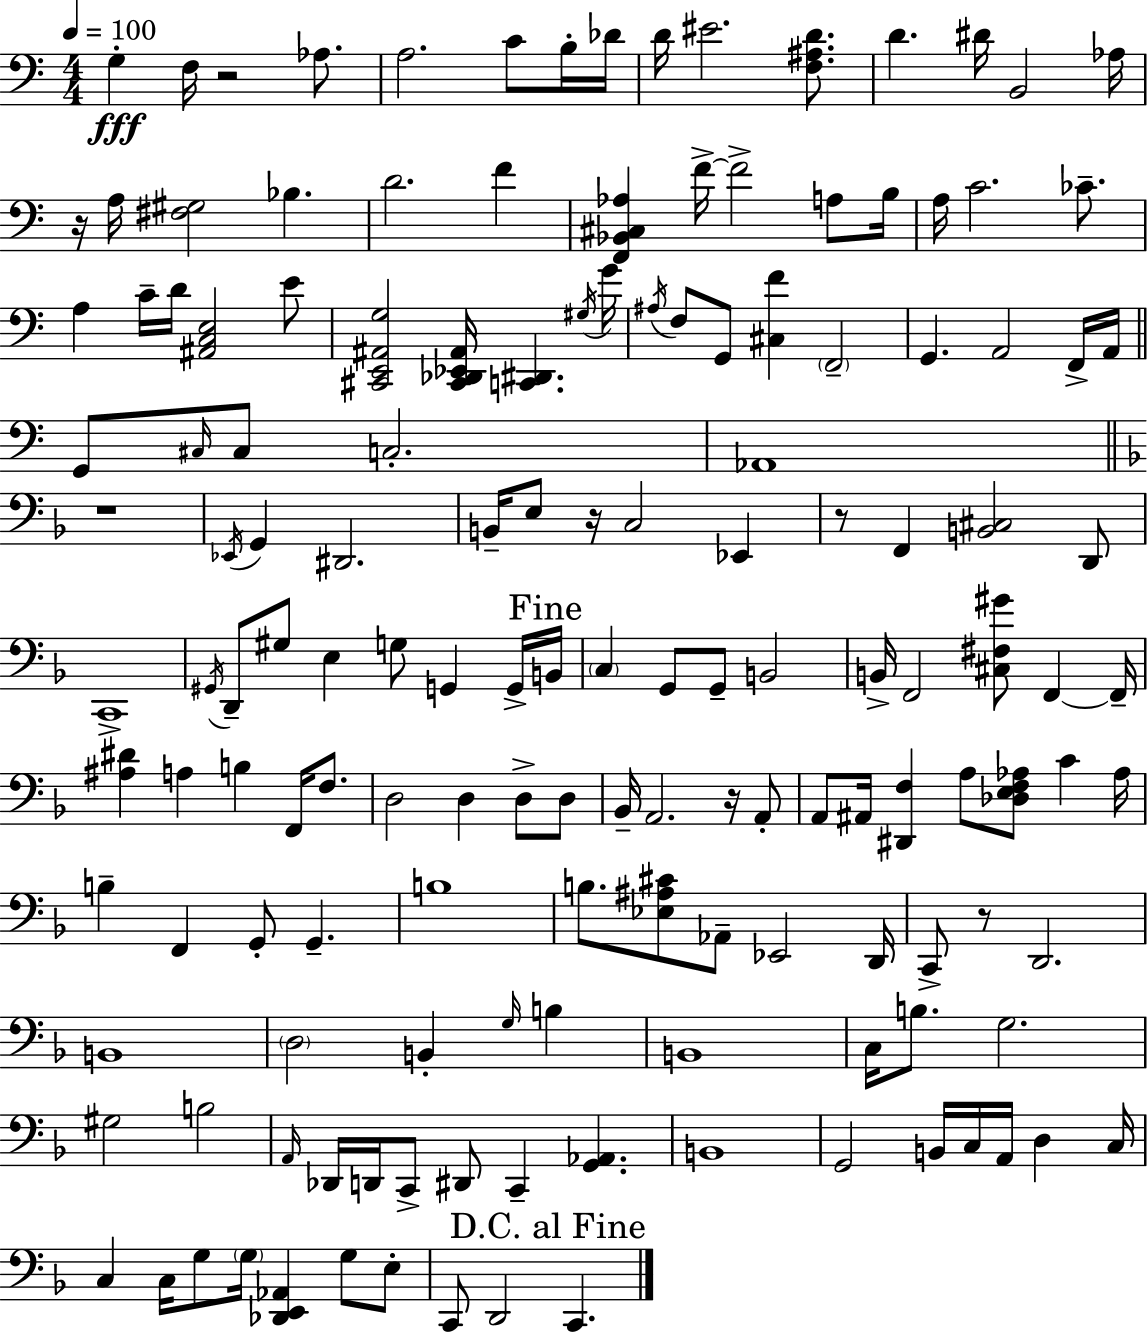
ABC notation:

X:1
T:
M:4/4
L:1/8
Q:1/4=100
K:C clef=bass
!fff!.G,2 F,/2 z4 _A,3/2 | A,6 C .B,/2 _D/2 | D/2 ^E6 [F,^A,D]3/2 | D3 ^D/2 B,,4 _A,/2 |
z/2 A,/2 [^F,^G,]4 _B,3 | D6 F2 | [F,,_B,,^C,_A,]2 !accent!F/2- !accent!F4 =A, =B,/2 | A,/2 C6 !tenuto!_C3/2 |
A,2 !tenuto!C/2 D/2 [^A,,C,E,]4 E | [^C,,E,,^A,,G,]4 [^C,,_D,,_E,,^A,,]/2 [=C,,^D,,]3 {/^G,/2} =G/2 | {/^A,/2} F, G,, [^C,F]2 !tenuto!F,,4 | G,,3 A,,4 !accent!F,,/2 A,,/2 ||
K:C clef=bass
G,, {^C,/2} ^C, .=C,6 | _A,,8 ||
K:F clef=bass
z8 | {/_E,,/2} G,,2 ^D,,6 | !tenuto!=B,,/2 E, z/2 C,4 _E,,2 | z F,,2 [=B,,^C,]4 D,, |
!accent!C,,8 | {/^G,,/2} !tenuto!D,, ^G, E,2 =G, =G,,2 !accent!=G,,/2 =B,,/2 "^Fine"| C,2 G,, !tenuto!G,, =B,,4 | !accent!=B,,/2 F,,4 [^C,^F,^G] =F,,2- !tenuto!=F,,/2 |
[^A,^D]2 =A,2 =B,2 F,,/2 F,3/2 | D,4 D,2 !accent!D, D, | !tenuto!B,,/2 A,,6 z/2 .A,, | A,, ^A,,/2 [^D,,F,]2 =A, [_D,E,F,_A,] C2 _A,/2 |
!tenuto!=B,2 F,,2 .G,, !tenuto!G,,3 | =B,8 | =B,3/2 [_E,^A,^C] !tenuto!_A,, _E,,4 D,,/2 | !accent!C,, z D,,6 |
=B,,8 | D,4 .=B,,2 {G,/2} =B,2 | =B,,8 | C,/2 =B,3/2 G,6 |
^G,4 =B,4 | {A,,/2} _D,,/2 =D,,/2 !accent!C,, ^D,, !tenuto!C,,2 [G,,_A,,]3 | =B,,8 | G,,4 =B,,/2 C,/2 A,,/2 D,2 C,/2 |
C,2 C,/2 G, G,/2 [_D,,E,,_A,,]2 G, .E, | C,, D,,4 C,,3 "^D.C. al Fine"|]